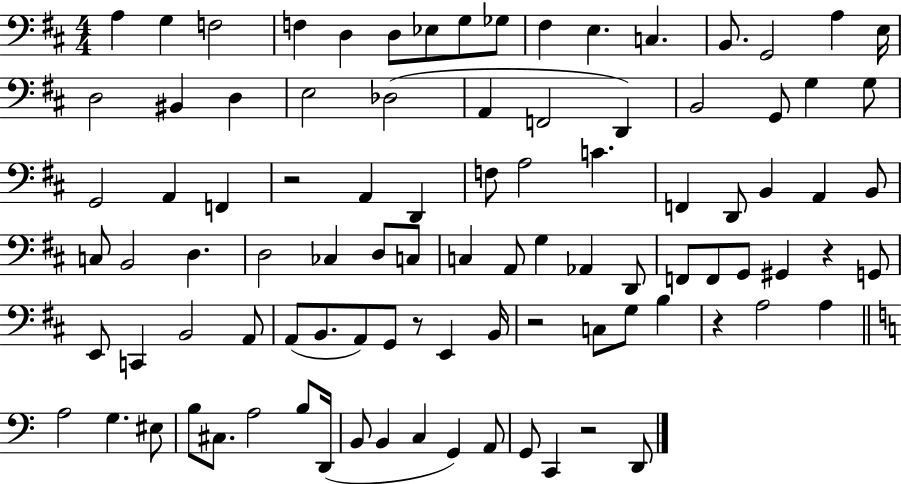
{
  \clef bass
  \numericTimeSignature
  \time 4/4
  \key d \major
  a4 g4 f2 | f4 d4 d8 ees8 g8 ges8 | fis4 e4. c4. | b,8. g,2 a4 e16 | \break d2 bis,4 d4 | e2 des2( | a,4 f,2 d,4) | b,2 g,8 g4 g8 | \break g,2 a,4 f,4 | r2 a,4 d,4 | f8 a2 c'4. | f,4 d,8 b,4 a,4 b,8 | \break c8 b,2 d4. | d2 ces4 d8 c8 | c4 a,8 g4 aes,4 d,8 | f,8 f,8 g,8 gis,4 r4 g,8 | \break e,8 c,4 b,2 a,8 | a,8( b,8. a,8) g,8 r8 e,4 b,16 | r2 c8 g8 b4 | r4 a2 a4 | \break \bar "||" \break \key a \minor a2 g4. eis8 | b8 cis8. a2 b8 d,16( | b,8 b,4 c4 g,4) a,8 | g,8 c,4 r2 d,8 | \break \bar "|."
}